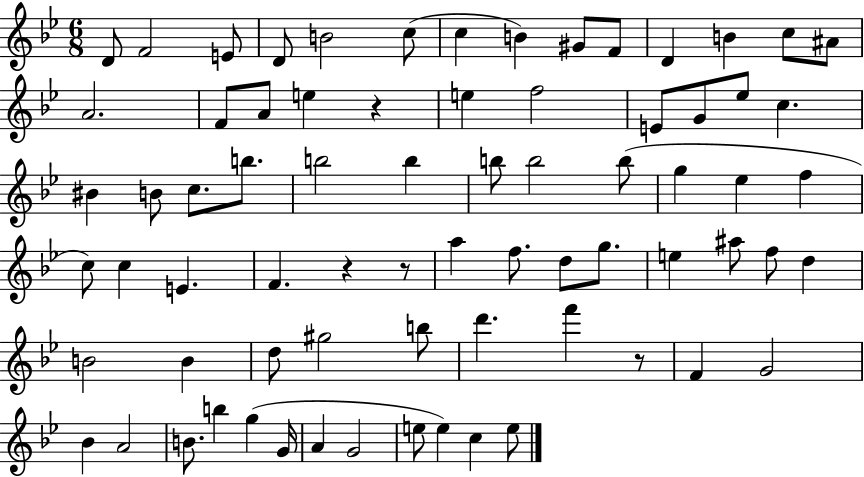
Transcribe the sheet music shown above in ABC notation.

X:1
T:
M:6/8
L:1/8
K:Bb
D F4 =E | D =B4 (c | c2 =B2) ^G F | D2 =B2 c ^A |
A6 | F A =e2 z2 | =e2 f4 | =E G _e c3 |
^B2 =B c3/2 =b3/2 | =b4 =b2 | =b =b4 (=b | g2 e2 f2 |
c) c2 =E3 | F3 z2 z | a2 f3/2 d g3/2 | =e2 ^a f d2 |
=B4 =B2 | d ^g4 =b | d'3 f'2 z | F2 G4 |
B2 A4 | =B3/2 =b2 (g2 G/2 | A2 G4 | =e =e2) c2 =e |]